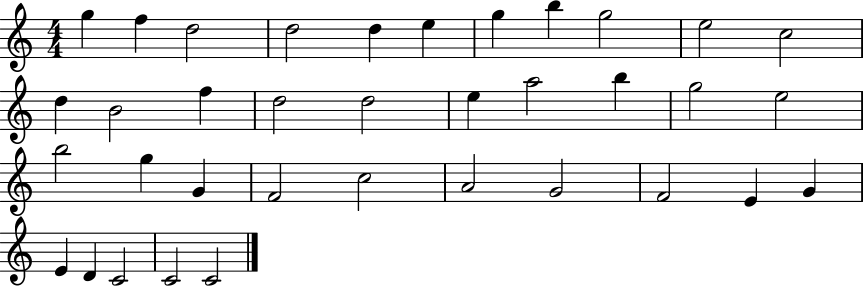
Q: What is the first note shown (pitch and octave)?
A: G5